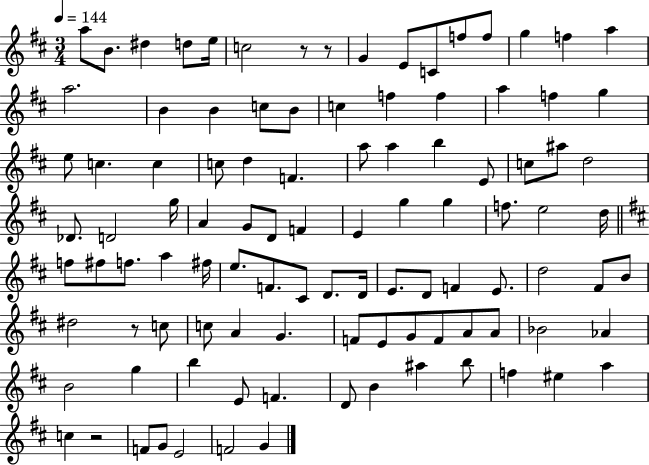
{
  \clef treble
  \numericTimeSignature
  \time 3/4
  \key d \major
  \tempo 4 = 144
  a''8 b'8. dis''4 d''8 e''16 | c''2 r8 r8 | g'4 e'8 c'8 f''8 f''8 | g''4 f''4 a''4 | \break a''2. | b'4 b'4 c''8 b'8 | c''4 f''4 f''4 | a''4 f''4 g''4 | \break e''8 c''4. c''4 | c''8 d''4 f'4. | a''8 a''4 b''4 e'8 | c''8 ais''8 d''2 | \break des'8. d'2 g''16 | a'4 g'8 d'8 f'4 | e'4 g''4 g''4 | f''8. e''2 d''16 | \break \bar "||" \break \key d \major f''8 fis''8 f''8. a''4 fis''16 | e''8. f'8. cis'8 d'8. d'16 | e'8. d'8 f'4 e'8. | d''2 fis'8 b'8 | \break dis''2 r8 c''8 | c''8 a'4 g'4. | f'8 e'8 g'8 f'8 a'8 a'8 | bes'2 aes'4 | \break b'2 g''4 | b''4 e'8 f'4. | d'8 b'4 ais''4 b''8 | f''4 eis''4 a''4 | \break c''4 r2 | f'8 g'8 e'2 | f'2 g'4 | \bar "|."
}